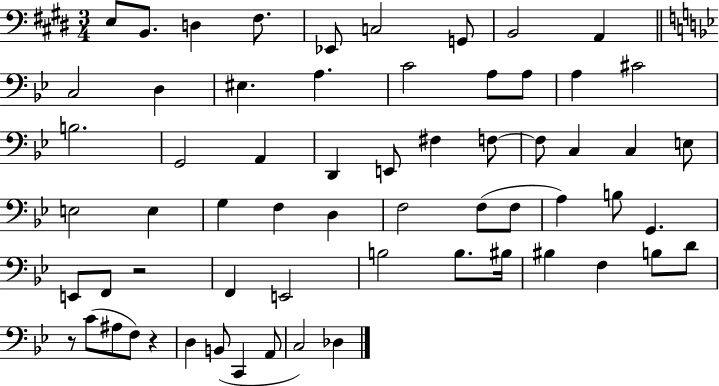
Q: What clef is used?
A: bass